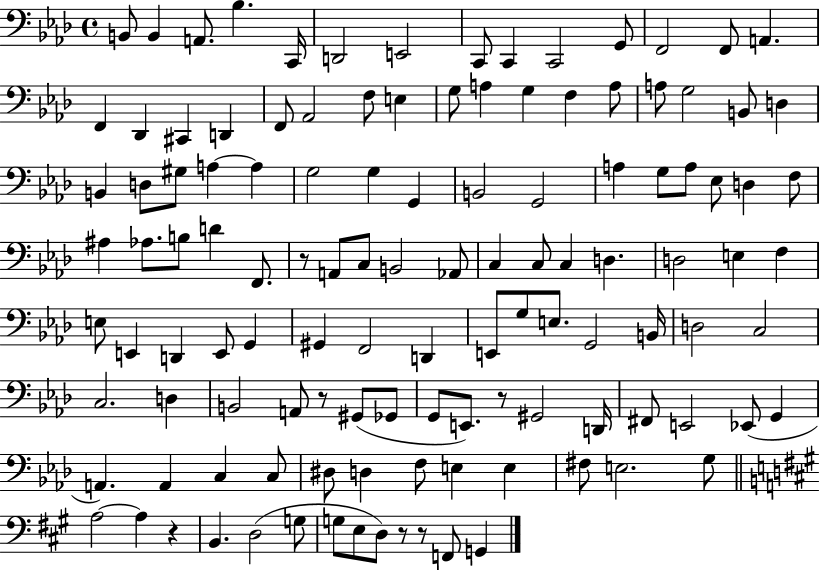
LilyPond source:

{
  \clef bass
  \time 4/4
  \defaultTimeSignature
  \key aes \major
  b,8 b,4 a,8. bes4. c,16 | d,2 e,2 | c,8 c,4 c,2 g,8 | f,2 f,8 a,4. | \break f,4 des,4 cis,4 d,4 | f,8 aes,2 f8 e4 | g8 a4 g4 f4 a8 | a8 g2 b,8 d4 | \break b,4 d8 gis8 a4~ a4 | g2 g4 g,4 | b,2 g,2 | a4 g8 a8 ees8 d4 f8 | \break ais4 aes8. b8 d'4 f,8. | r8 a,8 c8 b,2 aes,8 | c4 c8 c4 d4. | d2 e4 f4 | \break e8 e,4 d,4 e,8 g,4 | gis,4 f,2 d,4 | e,8 g8 e8. g,2 b,16 | d2 c2 | \break c2. d4 | b,2 a,8 r8 gis,8( ges,8 | g,8 e,8.) r8 gis,2 d,16 | fis,8 e,2 ees,8( g,4 | \break a,4.) a,4 c4 c8 | dis8 d4 f8 e4 e4 | fis8 e2. g8 | \bar "||" \break \key a \major a2~ a4 r4 | b,4. d2( g8 | g8 e8 d8) r8 r8 f,8 g,4 | \bar "|."
}